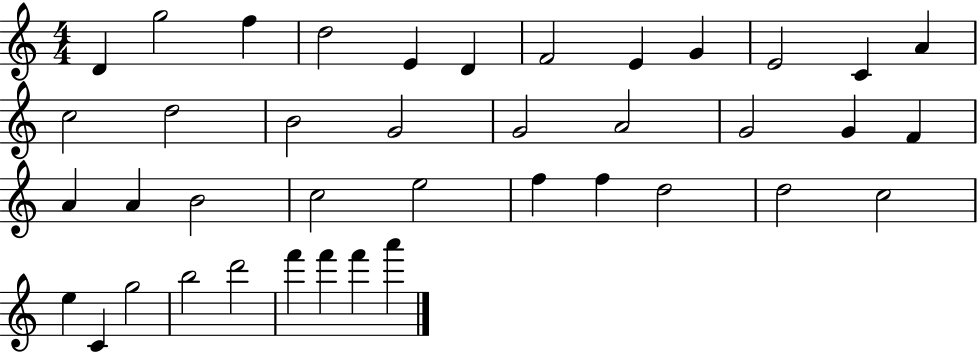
X:1
T:
M:4/4
L:1/8
K:C
D2 g4 f2 | d4 E2 D2 | F4 E2 G2 | E4 C2 A2 |
c4 d4 | B4 G4 | G4 A4 | G4 G2 F2 |
A2 A2 B4 | c4 e4 | f2 f2 d4 | d4 c4 |
e2 C2 g4 | b4 d'4 | f'2 f'2 f'2 a'2 |]